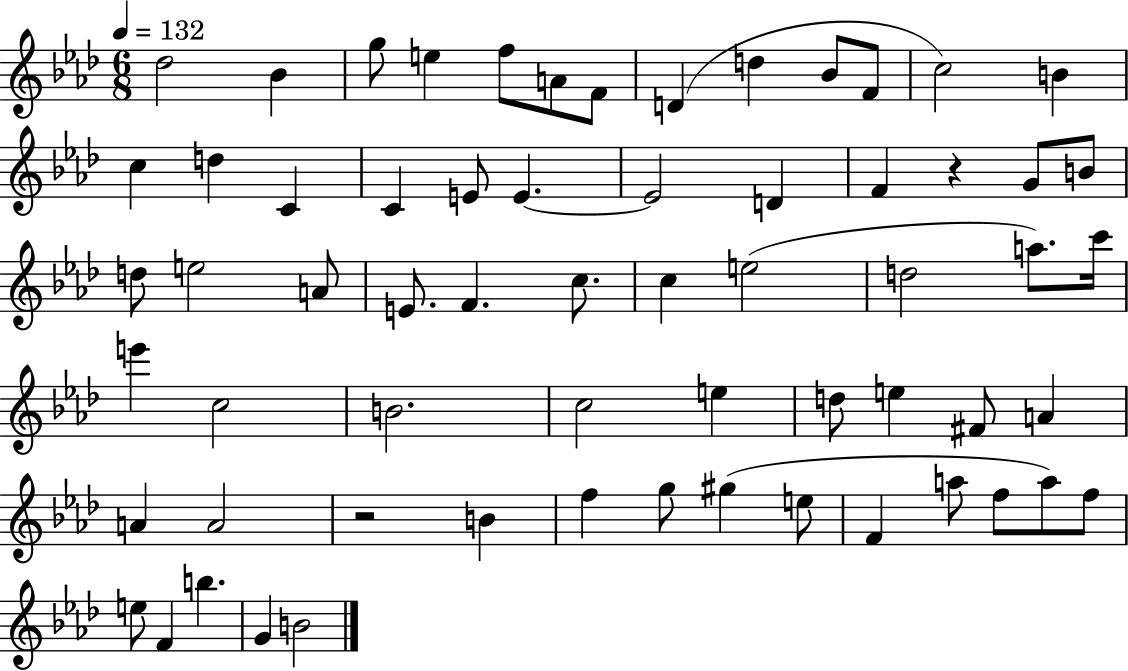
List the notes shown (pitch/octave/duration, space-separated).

Db5/h Bb4/q G5/e E5/q F5/e A4/e F4/e D4/q D5/q Bb4/e F4/e C5/h B4/q C5/q D5/q C4/q C4/q E4/e E4/q. E4/h D4/q F4/q R/q G4/e B4/e D5/e E5/h A4/e E4/e. F4/q. C5/e. C5/q E5/h D5/h A5/e. C6/s E6/q C5/h B4/h. C5/h E5/q D5/e E5/q F#4/e A4/q A4/q A4/h R/h B4/q F5/q G5/e G#5/q E5/e F4/q A5/e F5/e A5/e F5/e E5/e F4/q B5/q. G4/q B4/h